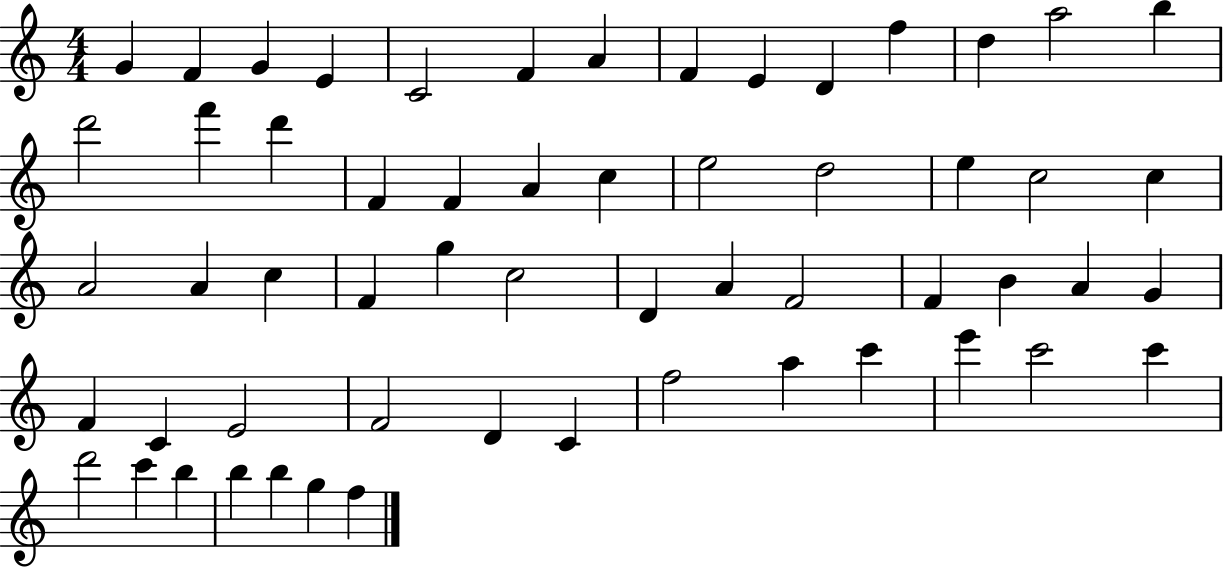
{
  \clef treble
  \numericTimeSignature
  \time 4/4
  \key c \major
  g'4 f'4 g'4 e'4 | c'2 f'4 a'4 | f'4 e'4 d'4 f''4 | d''4 a''2 b''4 | \break d'''2 f'''4 d'''4 | f'4 f'4 a'4 c''4 | e''2 d''2 | e''4 c''2 c''4 | \break a'2 a'4 c''4 | f'4 g''4 c''2 | d'4 a'4 f'2 | f'4 b'4 a'4 g'4 | \break f'4 c'4 e'2 | f'2 d'4 c'4 | f''2 a''4 c'''4 | e'''4 c'''2 c'''4 | \break d'''2 c'''4 b''4 | b''4 b''4 g''4 f''4 | \bar "|."
}